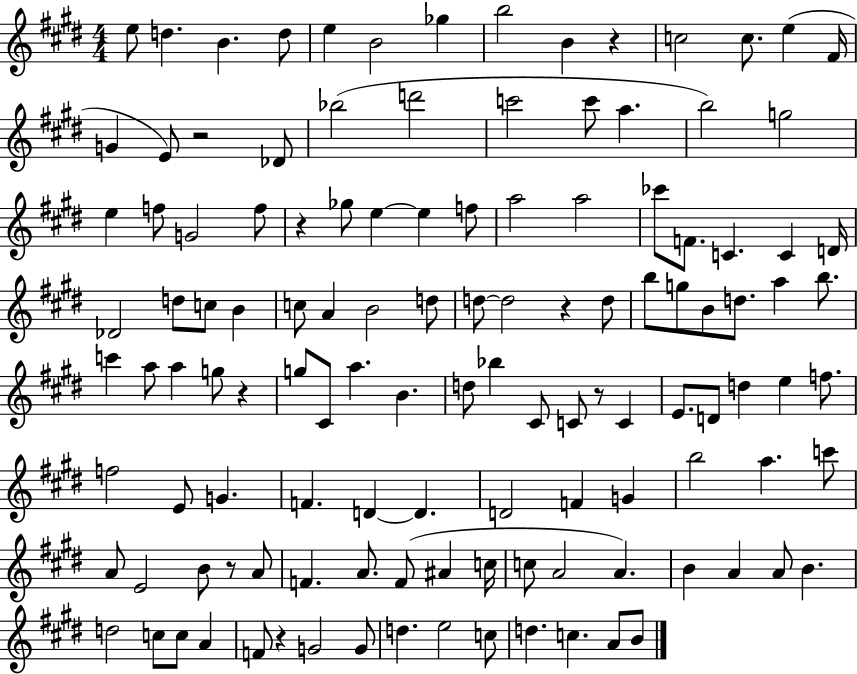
X:1
T:
M:4/4
L:1/8
K:E
e =d3 B3 =d | e2 B4 _g2 | b4 B2 z2 | =c4 =c3/2 (e2 F/2 |
=G2 E) z4 _D | (_b4 =d'4 | =c'4 =c' a3 | b4) =g4 |
e2 =f =G4 =f | z2 _g e2- e2 =f | a4 a4 | _c' =F3/2 =C3 =C2 =D/2 |
_D4 =d =c B2 | =c A2 B4 =d | =d- =d4 z2 =d | b =g B =d3/2 a2 b3/2 |
=c'2 a a2 =g z2 | =g C a3 B3 | =d _b2 C =C z =C2 | E3/2 =D =d2 e2 =f3/2 |
=f4 E =G3 | =F3 =D2- =D3 | =D4 =F2 =G2 | b4 a3 =c' |
A E4 B z A | =F3 A3/2 (=F ^A2 =c/2 | =c A4 A3) | B2 A2 A B3 |
=d4 =c =c A2 | =F z2 =G4 =G | =d3 e4 =c | =d3 =c3 A B |]